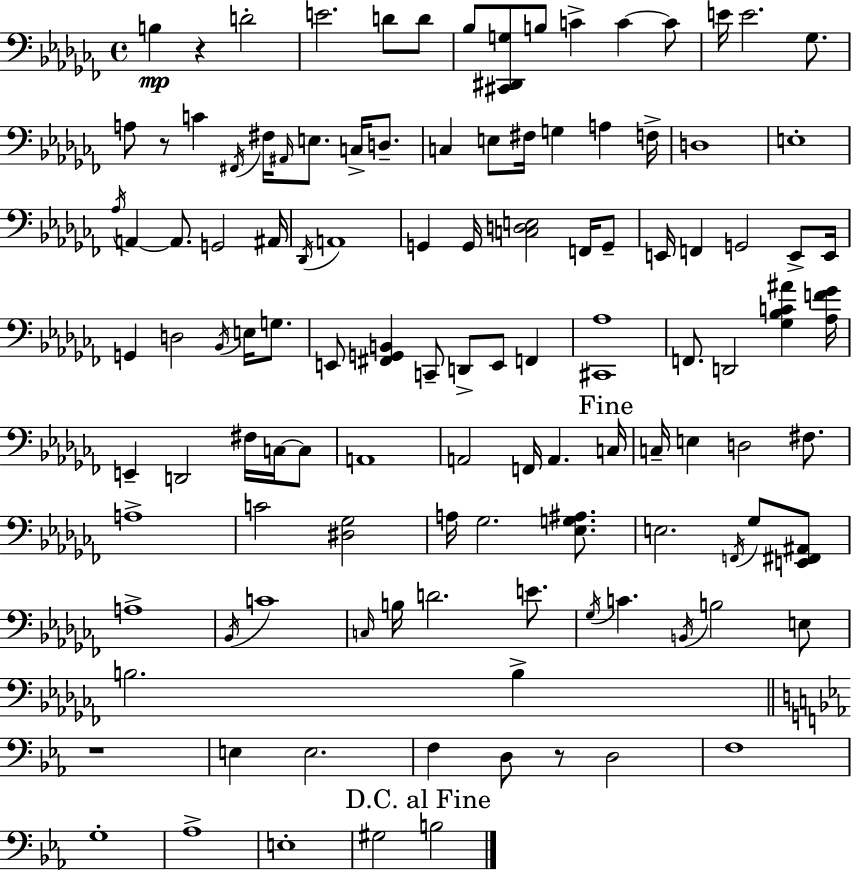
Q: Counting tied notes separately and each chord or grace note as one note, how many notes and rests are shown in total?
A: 116